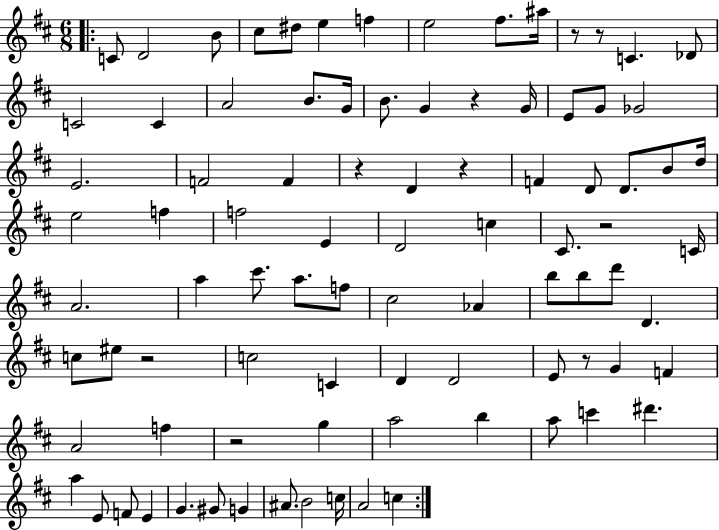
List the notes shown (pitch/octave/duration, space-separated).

C4/e D4/h B4/e C#5/e D#5/e E5/q F5/q E5/h F#5/e. A#5/s R/e R/e C4/q. Db4/e C4/h C4/q A4/h B4/e. G4/s B4/e. G4/q R/q G4/s E4/e G4/e Gb4/h E4/h. F4/h F4/q R/q D4/q R/q F4/q D4/e D4/e. B4/e D5/s E5/h F5/q F5/h E4/q D4/h C5/q C#4/e. R/h C4/s A4/h. A5/q C#6/e. A5/e. F5/e C#5/h Ab4/q B5/e B5/e D6/e D4/q. C5/e E#5/e R/h C5/h C4/q D4/q D4/h E4/e R/e G4/q F4/q A4/h F5/q R/h G5/q A5/h B5/q A5/e C6/q D#6/q. A5/q E4/e F4/e E4/q G4/q. G#4/e G4/q A#4/e. B4/h C5/s A4/h C5/q